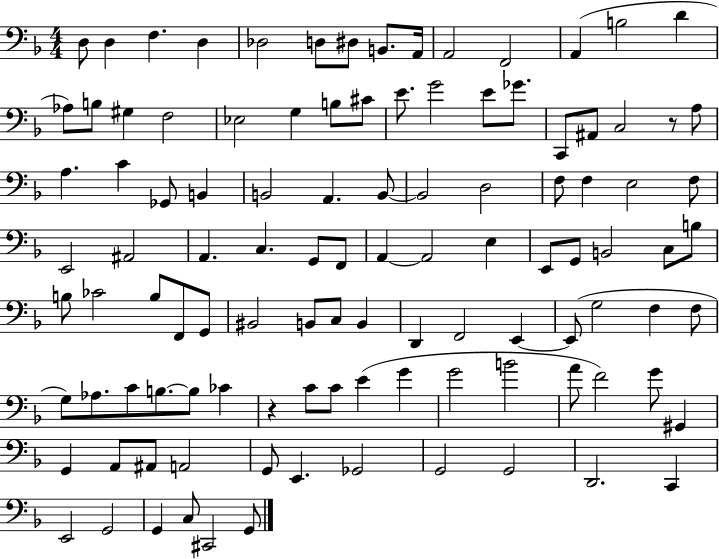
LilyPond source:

{
  \clef bass
  \numericTimeSignature
  \time 4/4
  \key f \major
  d8 d4 f4. d4 | des2 d8 dis8 b,8. a,16 | a,2 f,2 | a,4( b2 d'4 | \break aes8) b8 gis4 f2 | ees2 g4 b8 cis'8 | e'8. g'2 e'8 ges'8. | c,8 ais,8 c2 r8 a8 | \break a4. c'4 ges,8 b,4 | b,2 a,4. b,8~ | b,2 d2 | f8 f4 e2 f8 | \break e,2 ais,2 | a,4. c4. g,8 f,8 | a,4~ a,2 e4 | e,8 g,8 b,2 c8 b8 | \break b8 ces'2 b8 f,8 g,8 | bis,2 b,8 c8 b,4 | d,4 f,2 e,4~ | e,8( g2 f4 f8 | \break g8) aes8. c'8 b8.~ b8 ces'4 | r4 c'8 c'8 e'4( g'4 | g'2 b'2 | a'8 f'2) g'8 gis,4 | \break g,4 a,8 ais,8 a,2 | g,8 e,4. ges,2 | g,2 g,2 | d,2. c,4 | \break e,2 g,2 | g,4 c8 cis,2 g,8 | \bar "|."
}